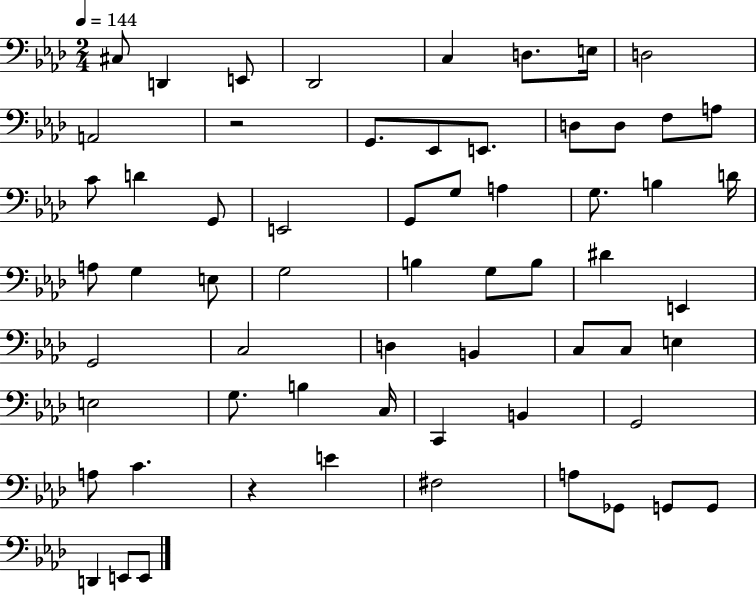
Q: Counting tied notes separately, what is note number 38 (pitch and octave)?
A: D3